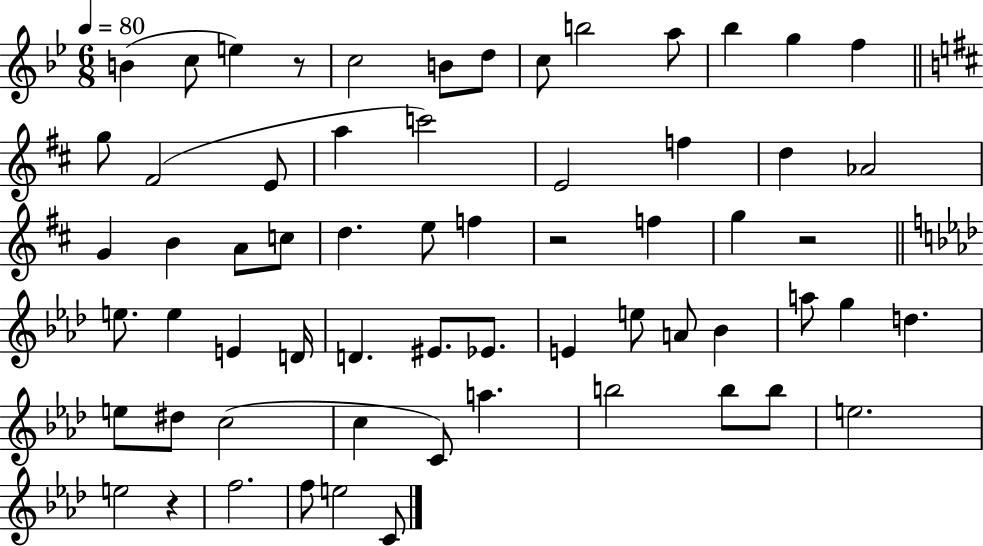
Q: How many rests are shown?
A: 4